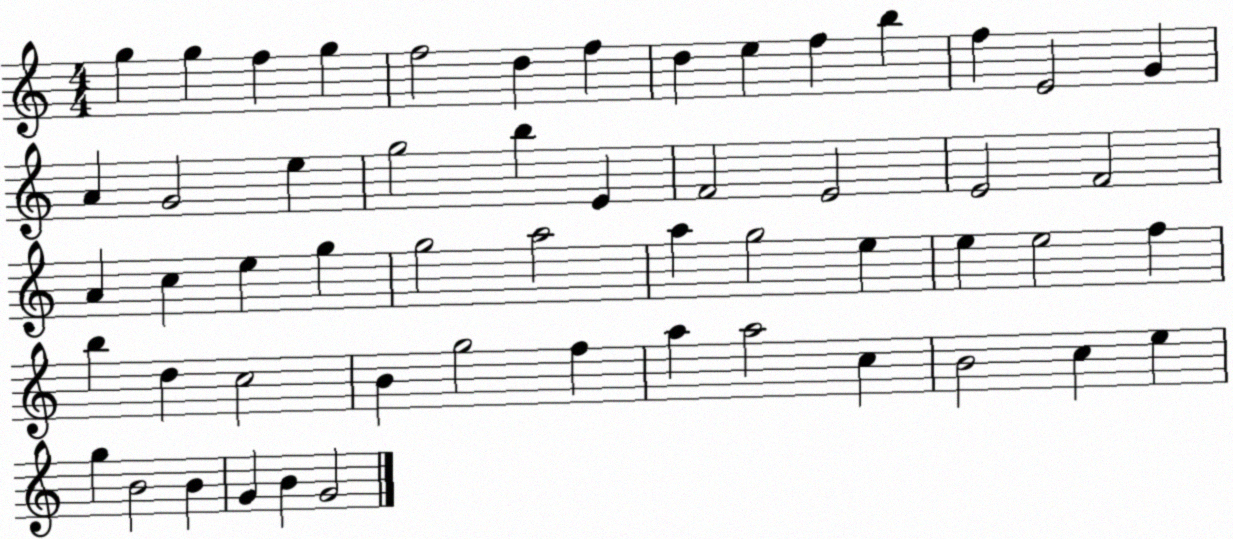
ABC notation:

X:1
T:
M:4/4
L:1/8
K:C
g2 g2 f2 g2 | f4 d2 f2 | d2 e2 f2 b2 | f2 E4 G2 |
A2 G4 e2 | g4 b2 E2 | F4 E4 | E4 F4 |
A2 c2 e2 g2 | g4 a4 | a2 g4 e2 | e2 e4 f2 |
b2 d2 c4 | B2 g4 f2 | a2 a4 c2 | B4 c2 e2 |
g2 B4 B2 | G2 B2 G4 |]